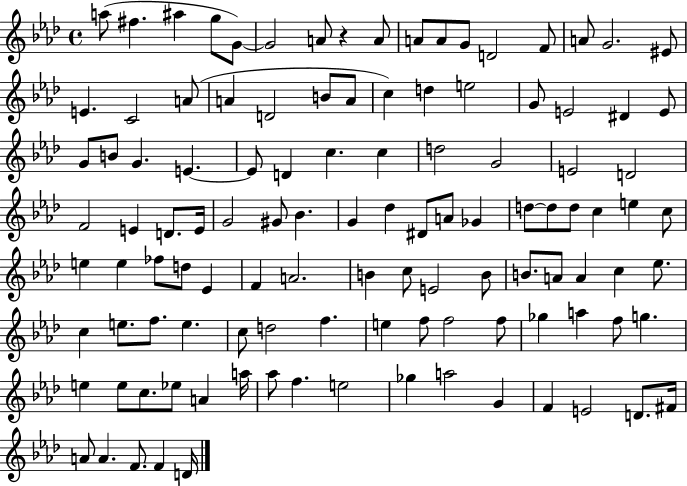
{
  \clef treble
  \time 4/4
  \defaultTimeSignature
  \key aes \major
  a''8( fis''4. ais''4 g''8 g'8~) | g'2 a'8 r4 a'8 | a'8 a'8 g'8 d'2 f'8 | a'8 g'2. eis'8 | \break e'4. c'2 a'8( | a'4 d'2 b'8 a'8 | c''4) d''4 e''2 | g'8 e'2 dis'4 e'8 | \break g'8 b'8 g'4. e'4.~ | e'8 d'4 c''4. c''4 | d''2 g'2 | e'2 d'2 | \break f'2 e'4 d'8. e'16 | g'2 gis'8 bes'4. | g'4 des''4 dis'8 a'8 ges'4 | d''8~ d''8 d''8 c''4 e''4 c''8 | \break e''4 e''4 fes''8 d''8 ees'4 | f'4 a'2. | b'4 c''8 e'2 b'8 | b'8. a'8 a'4 c''4 ees''8. | \break c''4 e''8. f''8. e''4. | c''8 d''2 f''4. | e''4 f''8 f''2 f''8 | ges''4 a''4 f''8 g''4. | \break e''4 e''8 c''8. ees''8 a'4 a''16 | aes''8 f''4. e''2 | ges''4 a''2 g'4 | f'4 e'2 d'8. fis'16 | \break a'8 a'4. f'8. f'4 d'16 | \bar "|."
}